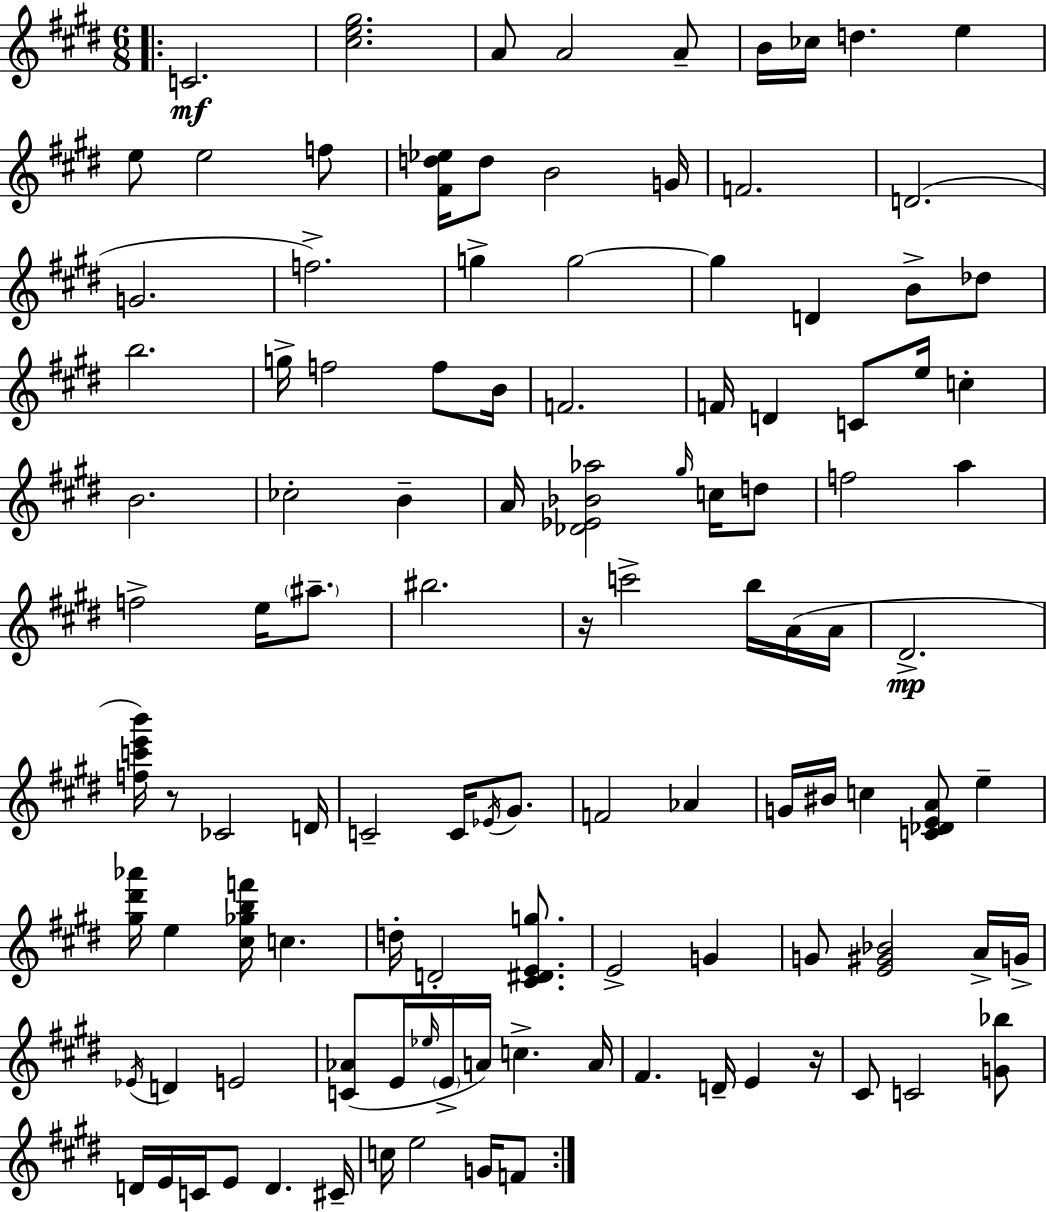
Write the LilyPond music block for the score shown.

{
  \clef treble
  \numericTimeSignature
  \time 6/8
  \key e \major
  \repeat volta 2 { \bar ".|:" c'2.\mf | <cis'' e'' gis''>2. | a'8 a'2 a'8-- | b'16 ces''16 d''4. e''4 | \break e''8 e''2 f''8 | <fis' d'' ees''>16 d''8 b'2 g'16 | f'2. | d'2.( | \break g'2. | f''2.->) | g''4-> g''2~ | g''4 d'4 b'8-> des''8 | \break b''2. | g''16-> f''2 f''8 b'16 | f'2. | f'16 d'4 c'8 e''16 c''4-. | \break b'2. | ces''2-. b'4-- | a'16 <des' ees' bes' aes''>2 \grace { gis''16 } c''16 d''8 | f''2 a''4 | \break f''2-> e''16 \parenthesize ais''8.-- | bis''2. | r16 c'''2-> b''16 a'16( a'16 | dis'2.->\mp | \break <f'' c''' e''' b'''>16) r8 ces'2 d'16 | c'2-- c'16 \acciaccatura { ees'16 } gis'8. | f'2 aes'4 | g'16 bis'16 c''4 <c' des' e' a'>8 e''4-- | \break <gis'' dis''' aes'''>16 e''4 <cis'' ges'' b'' f'''>16 c''4. | d''16-. d'2-. <cis' dis' e' g''>8. | e'2-> g'4 | g'8 <e' gis' bes'>2 a'16-> g'16-> | \break \acciaccatura { ees'16 } d'4 e'2 | <c' aes'>8( e'16 \grace { ees''16 } \parenthesize e'16-> a'16) c''4.-> a'16 | fis'4. d'16-- e'4 r16 | cis'8 c'2 <g' bes''>8 | \break d'16 e'16 c'16 e'8 d'4. cis'16-- | c''16 e''2 g'16 f'8 | }
}